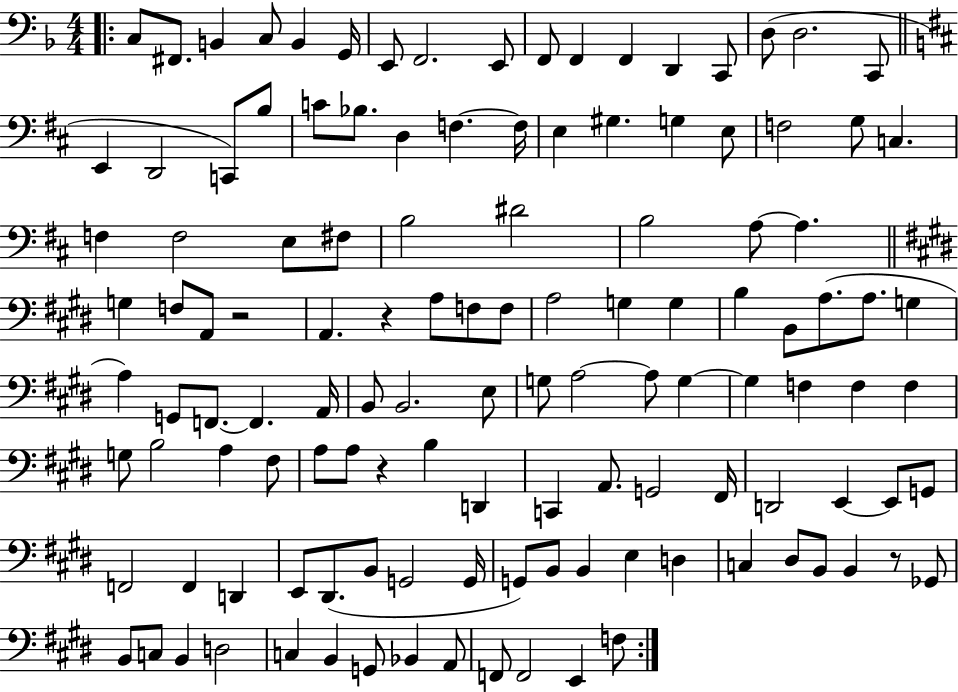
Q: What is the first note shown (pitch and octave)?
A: C3